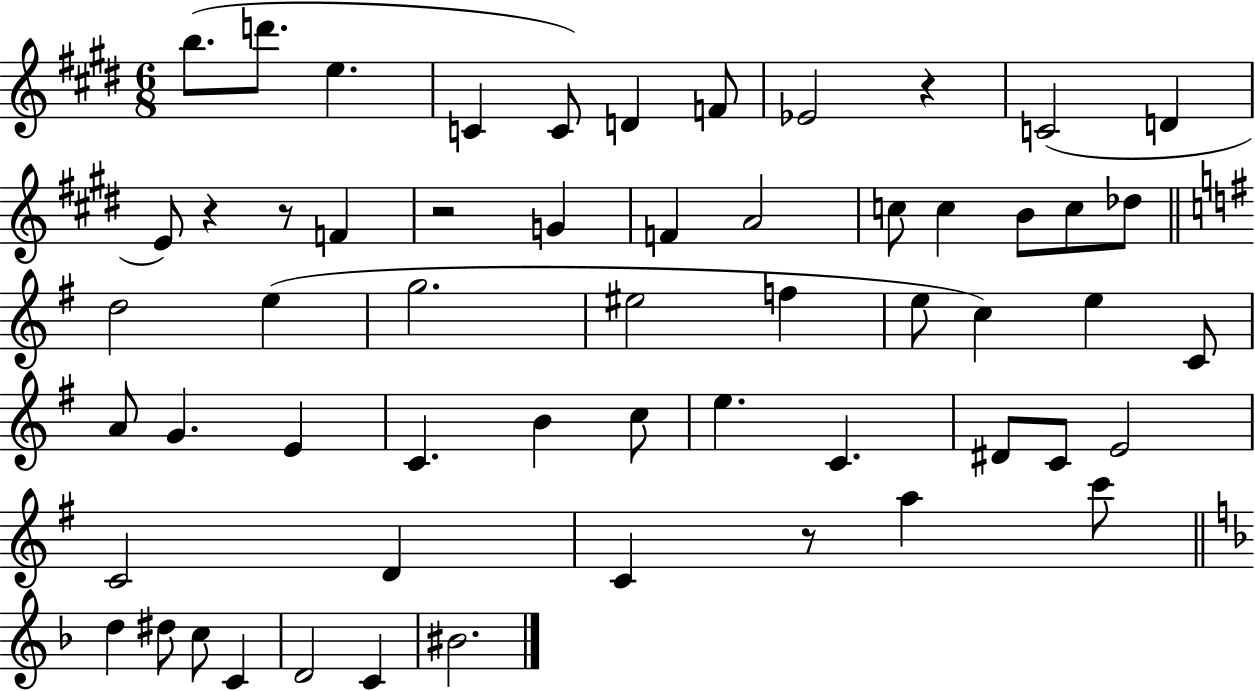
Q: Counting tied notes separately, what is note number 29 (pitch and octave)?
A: C4